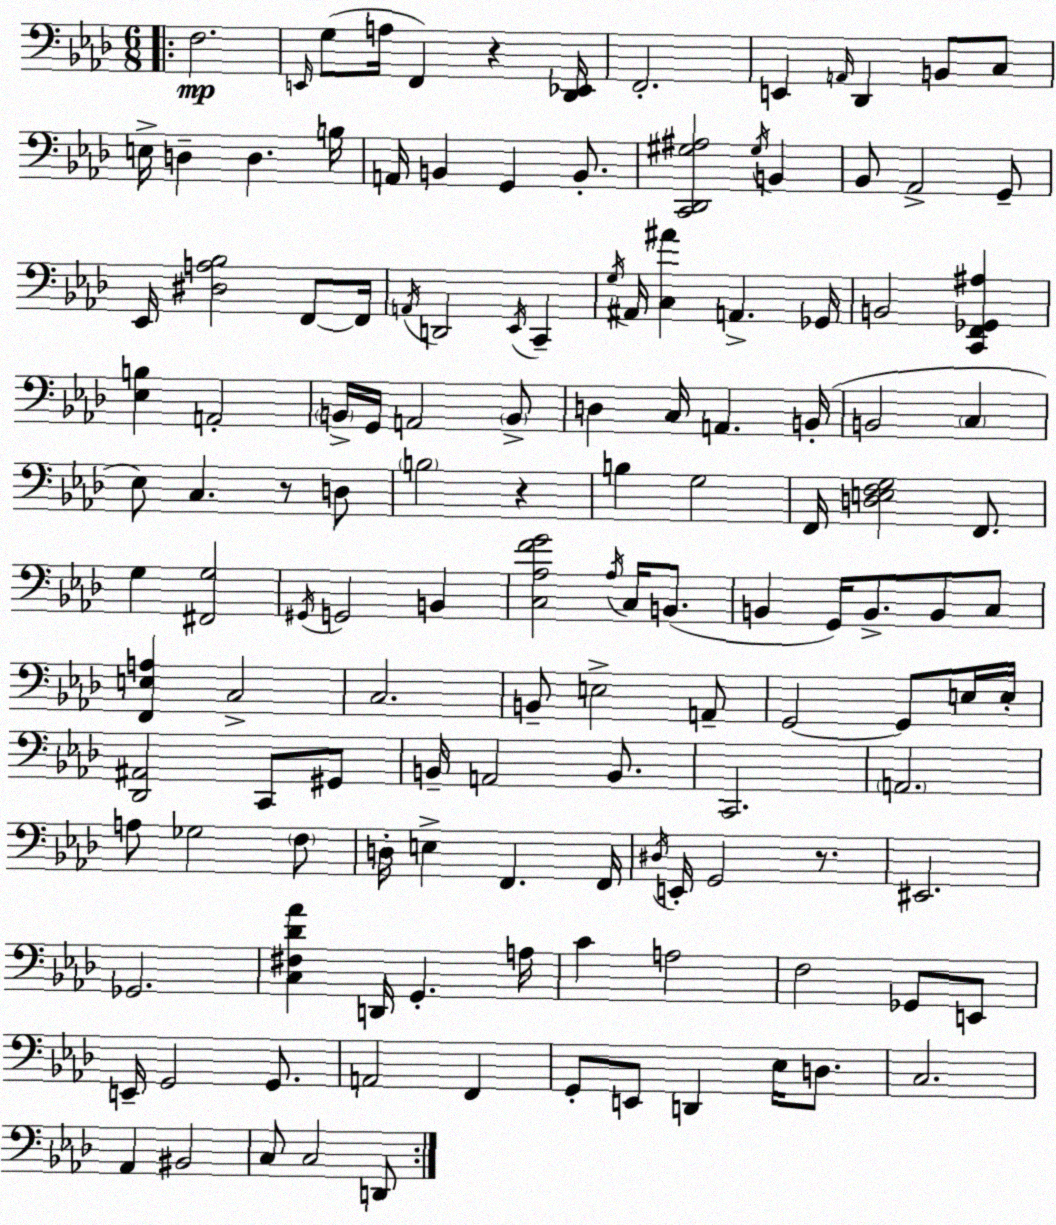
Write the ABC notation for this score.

X:1
T:
M:6/8
L:1/8
K:Ab clef=bass
|: !mp!F,6 | {=E,,/2} (G, =A,/2 F,,2) z2 [D,,_E,,]/2 | .F,,6 | =E,,2 {=A,,/2} D,,2 =B,, C, |
!accent!=E,/2 !tenuto!=D,2 =D,3 =B,/2 | =A,,/2 =B,,2 G,,2 .=B,,3/2 | [C,,D,,^G,^A,]4 {/^G,/2} =B,,2 | B,, !accent!A,,4 !tenuto!G,, |
E,,/2 [^D,=A,B,]4 F,,- F,,/2 | {/=A,,/2} =D,,4 {/E,,/2} !tenuto!C,,2 | {/G,/2} ^A,,/2 [C,^A]2 !accent!=A,,3 _G,,/2 | =B,,4 [C,,F,,_G,,^A,]2 |
[E,=B,]2 .=A,,4 | !accent!=B,,/2 G,,/2 =A,,4 !accent!=B,, | =D,2 C,/2 =A,,3 (.=B,,/2 | =B,,4 C,2 |
E,) C,3 z =D, | =B,4 z2 | =B,2 G,4 | F,,/2 [=D,=E,F,G,]4 F,,3/2 |
G,2 [^F,,G,]4 | {/^G,,/2} =G,,4 =B,,2 | [C,A,FG]4 {/A,/2} C,/2 (=B,,3/2 | =B,,2 G,,/2) !accent!=B,,3/2 =B,, C, |
[F,,=E,=A,]2 !accent!C,4 | C,6 | !tenuto!=B,, !accent!=E,4 !tenuto!=A,, | G,,4- G,, =E,/2 .=E,/2 |
[D,,^A,,]4 C,, ^G,, | !tenuto!=B,,/2 =A,,4 =B,,3/2 | C,,6 | =A,,6 |
=A, _G,4 F, | .=D,/2 !accent!=E,2 F,,3 F,,/2 | {/^D,/2} .=E,,/2 G,,4 z3/2 | ^E,,6 |
_G,,6 | [C,^F,DA]2 =D,,/2 .G,,3 =A,/2 | C2 =A,4 | F,4 _G,, =E,, |
!tenuto!=E,,/2 G,,4 G,,3/2 | =A,,4 F,,2 | .G,, =E,, =D,,2 _E,/2 =D,3/2 | C,6 |
A,,2 ^B,,4 | C, C,4 =D,, :|